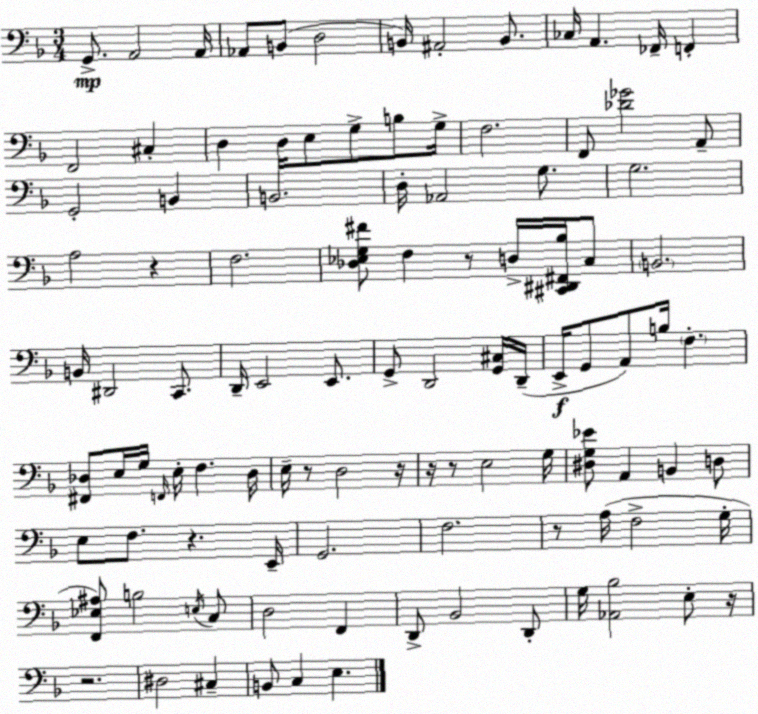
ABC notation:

X:1
T:
M:3/4
L:1/8
K:F clef=bass
!mp!!accent!G,,3/2 A,,4 A,,/2 | _A,, (=B,, D,4 | =B,,/2) .^A,,4 =B,,3/2 | _C,/2 A,,3 !tenuto!_F,,/2 .=F,,2 |
F,,4 .^C,2 | D,2 D,/2 E, !accent!G, =B, !accent!G,/2 | F,6 | F,, [_D_G]4 !tenuto!A,, |
.G,,4 =B,,2 | =B,,6 | .D,/2 _A,,4 G,3/2 | G,6 |
A,4 z2 | F,6 | [_D,_E,G,^F] =F,2 z !accent!=D,/2 [^C,,^D,,^F,,B,]/2 =C, | =B,,6 |
=B,,/2 ^D,,4 C,,3/2 | !tenuto!D,,/2 E,,4 E,,3/2 | !accent!G,, D,,4 [G,,^C,]/2 (!tenuto!D,,/2 | !f!!accent!E,,/2 G,, A,,) =B,/2 .F,3 |
[^F,,_D,] E,/2 G,/2 {=F,,/2} .E,/2 =F,3 _D,/2 | !tenuto!E,/2 z D,4 z/2 | z/2 z E,4 G,/2 | [^D,G,_E] A,,2 =B,,2 =D, |
E, F,3/2 z3 !tenuto!E,,/2 | G,,6 | F,6 | z (A,/2 !accent!F,4 .G,/2 |
[F,,_E,^A,]) =B,4 {/=E,/2} C, | D,4 F,,2 | !accent!D,, B,,4 .D,, | G,/2 [_A,,B,]4 .E, z/2 |
z6 | ^D,4 !tenuto!^C,2 | =B,, C,2 E,3 |]